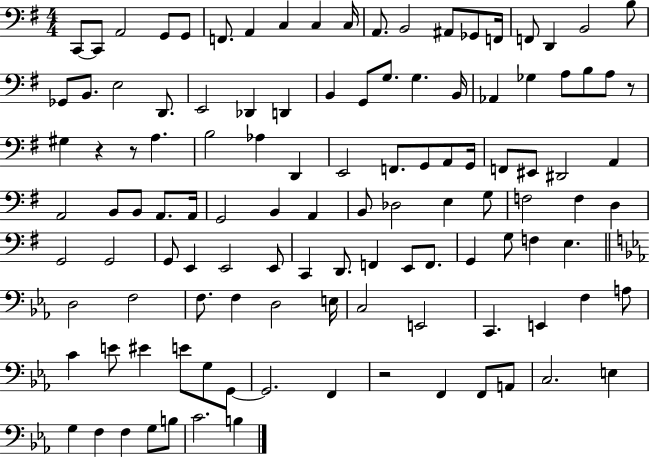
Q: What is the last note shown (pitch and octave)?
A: B3